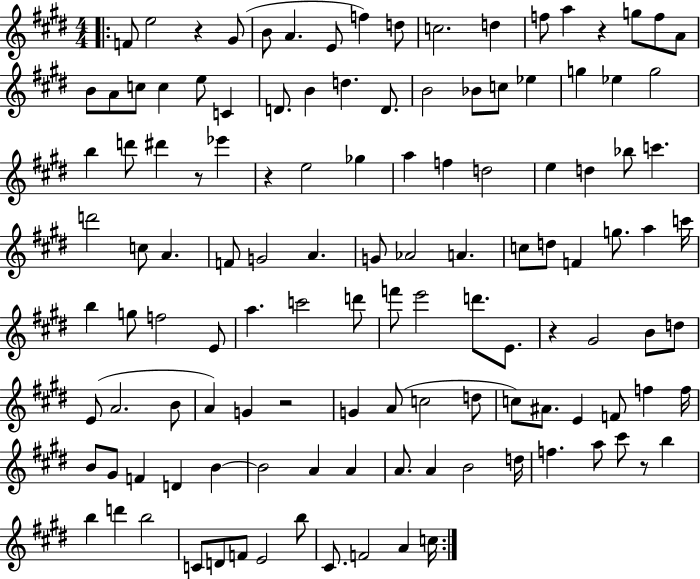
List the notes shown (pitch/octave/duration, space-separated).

F4/e E5/h R/q G#4/e B4/e A4/q. E4/e F5/q D5/e C5/h. D5/q F5/e A5/q R/q G5/e F5/e A4/e B4/e A4/e C5/e C5/q E5/e C4/q D4/e. B4/q D5/q. D4/e. B4/h Bb4/e C5/e Eb5/q G5/q Eb5/q G5/h B5/q D6/e D#6/q R/e Eb6/q R/q E5/h Gb5/q A5/q F5/q D5/h E5/q D5/q Bb5/e C6/q. D6/h C5/e A4/q. F4/e G4/h A4/q. G4/e Ab4/h A4/q. C5/e D5/e F4/q G5/e. A5/q C6/s B5/q G5/e F5/h E4/e A5/q. C6/h D6/e F6/e E6/h D6/e. E4/e. R/q G#4/h B4/e D5/e E4/e A4/h. B4/e A4/q G4/q R/h G4/q A4/e C5/h D5/e C5/e A#4/e. E4/q F4/e F5/q F5/s B4/e G#4/e F4/q D4/q B4/q B4/h A4/q A4/q A4/e. A4/q B4/h D5/s F5/q. A5/e C#6/e R/e B5/q B5/q D6/q B5/h C4/e D4/e F4/e E4/h B5/e C#4/e. F4/h A4/q C5/s